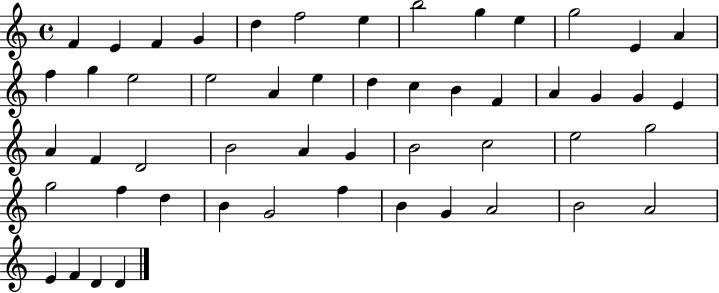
F4/q E4/q F4/q G4/q D5/q F5/h E5/q B5/h G5/q E5/q G5/h E4/q A4/q F5/q G5/q E5/h E5/h A4/q E5/q D5/q C5/q B4/q F4/q A4/q G4/q G4/q E4/q A4/q F4/q D4/h B4/h A4/q G4/q B4/h C5/h E5/h G5/h G5/h F5/q D5/q B4/q G4/h F5/q B4/q G4/q A4/h B4/h A4/h E4/q F4/q D4/q D4/q